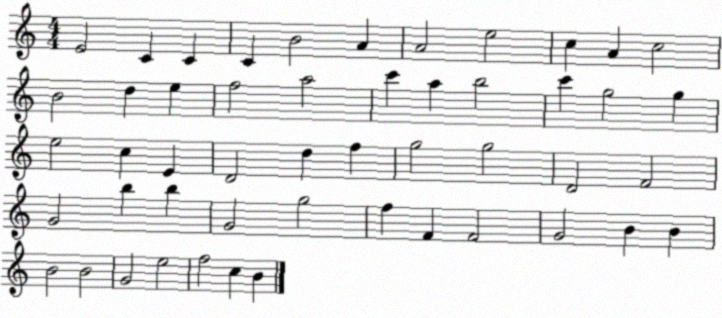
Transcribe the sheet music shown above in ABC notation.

X:1
T:
M:4/4
L:1/8
K:C
E4 C2 C2 | C2 B4 A2 | A4 e4 | c2 A2 c4 |
B4 d2 e2 | f4 a4 | c'2 a2 b4 | c'2 g4 g2 |
e4 c2 E2 | D4 d2 f2 | g4 g4 | D4 F4 |
G4 b2 b2 | G4 g4 | f2 F2 F4 | G4 B2 B2 |
B4 B4 | G4 e4 | f4 c2 B2 |]